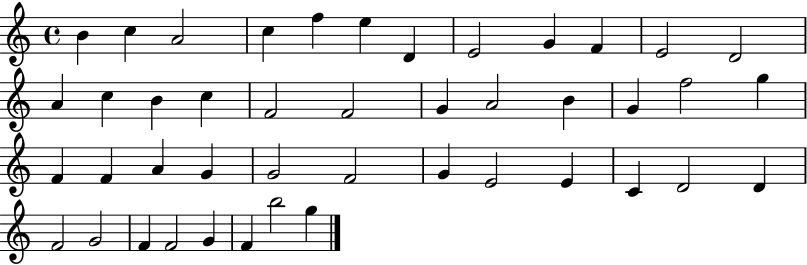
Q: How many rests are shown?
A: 0